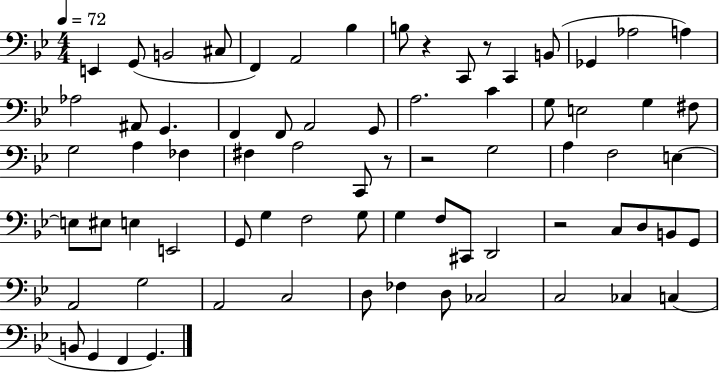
{
  \clef bass
  \numericTimeSignature
  \time 4/4
  \key bes \major
  \tempo 4 = 72
  e,4 g,8( b,2 cis8 | f,4) a,2 bes4 | b8 r4 c,8 r8 c,4 b,8( | ges,4 aes2 a4) | \break aes2 ais,8 g,4. | f,4 f,8 a,2 g,8 | a2. c'4 | g8 e2 g4 fis8 | \break g2 a4 fes4 | fis4 a2 c,8 r8 | r2 g2 | a4 f2 e4~ | \break e8 eis8 e4 e,2 | g,8 g4 f2 g8 | g4 f8 cis,8 d,2 | r2 c8 d8 b,8 g,8 | \break a,2 g2 | a,2 c2 | d8 fes4 d8 ces2 | c2 ces4 c4( | \break b,8 g,4 f,4 g,4.) | \bar "|."
}